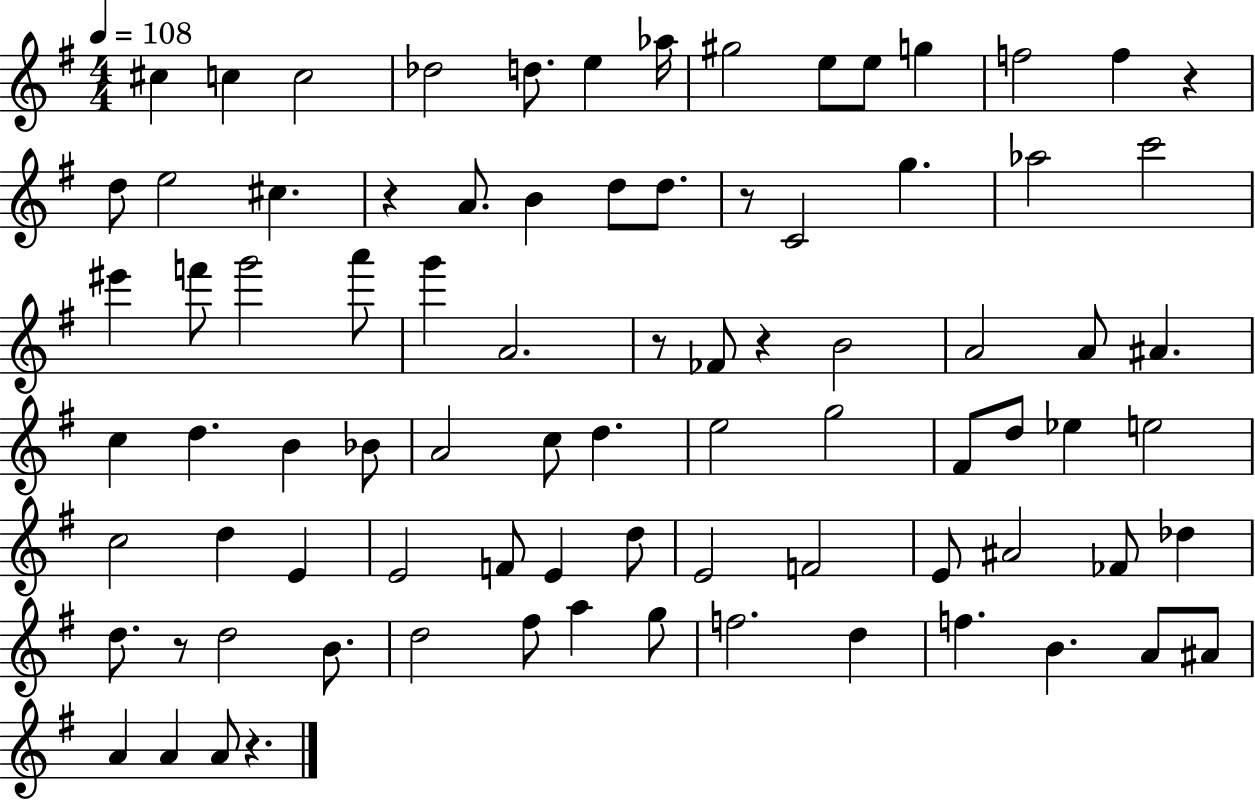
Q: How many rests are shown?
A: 7